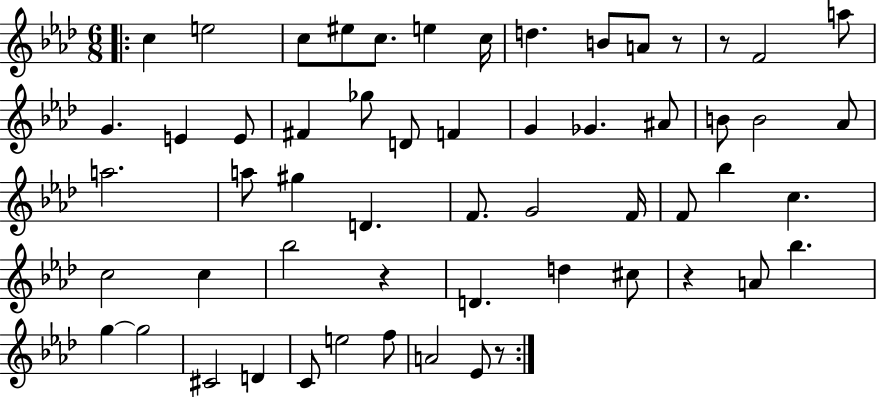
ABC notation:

X:1
T:
M:6/8
L:1/8
K:Ab
|: c2 =e4 | c ^e c3/2 =e2 c/2 | =d3 =B =A z | z F4 =a |
G3 =E2 =E | ^F2 _g =D =F2 | G2 _G3 ^A | =B =B4 A |
=a6 | =a ^g2 =D3 | F3/2 G4 F/2 | F b2 c3 |
c4 c2 | b4 z2 | =D3 =d2 ^c | z2 =A b3 |
g2- g4 | ^C4 =D2 | C =e4 f | =A4 E z :|